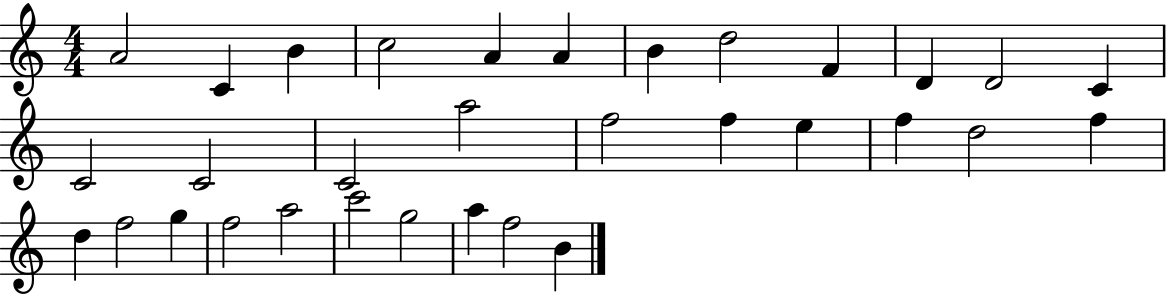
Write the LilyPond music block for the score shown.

{
  \clef treble
  \numericTimeSignature
  \time 4/4
  \key c \major
  a'2 c'4 b'4 | c''2 a'4 a'4 | b'4 d''2 f'4 | d'4 d'2 c'4 | \break c'2 c'2 | c'2 a''2 | f''2 f''4 e''4 | f''4 d''2 f''4 | \break d''4 f''2 g''4 | f''2 a''2 | c'''2 g''2 | a''4 f''2 b'4 | \break \bar "|."
}